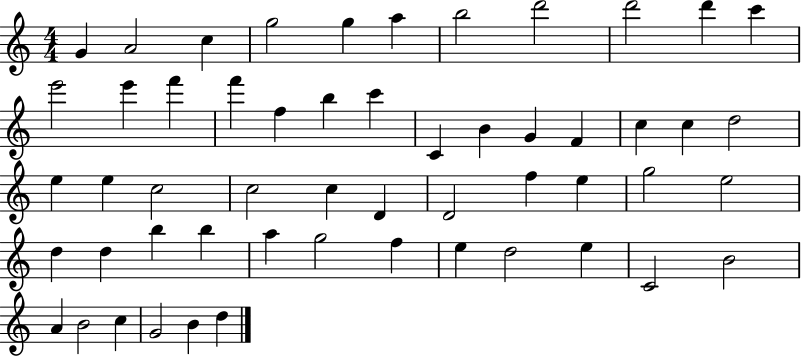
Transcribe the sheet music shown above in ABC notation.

X:1
T:
M:4/4
L:1/8
K:C
G2 A4 c2 | g4 g2 a2 | b4 d'4 | d'4 d'2 c'2 |
e'4 e'2 f'2 | f'2 f2 b2 c'2 | C2 B2 G2 F2 | c2 c2 d4 |
e2 e2 c4 | c4 c2 D2 | D4 f2 e2 | g4 e4 |
d2 d2 b2 b2 | a2 g4 f2 | e2 d4 e2 | C4 B4 |
A2 B4 c2 | G4 B2 d2 |]